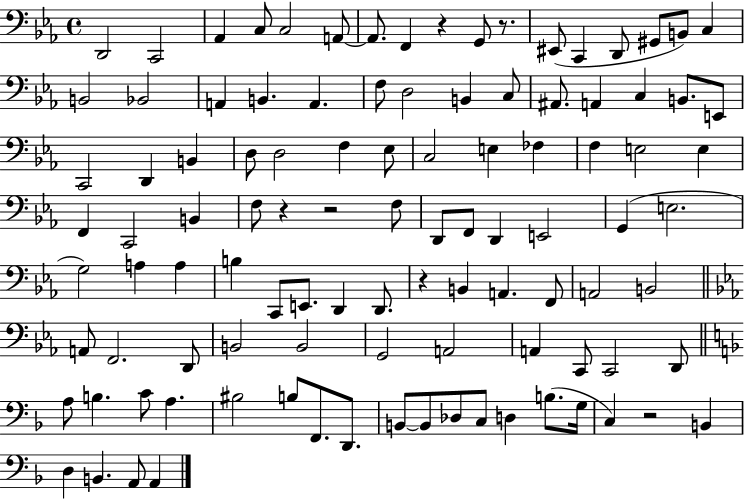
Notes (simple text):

D2/h C2/h Ab2/q C3/e C3/h A2/e A2/e. F2/q R/q G2/e R/e. E#2/e C2/q D2/e G#2/e B2/e C3/q B2/h Bb2/h A2/q B2/q. A2/q. F3/e D3/h B2/q C3/e A#2/e. A2/q C3/q B2/e. E2/e C2/h D2/q B2/q D3/e D3/h F3/q Eb3/e C3/h E3/q Fb3/q F3/q E3/h E3/q F2/q C2/h B2/q F3/e R/q R/h F3/e D2/e F2/e D2/q E2/h G2/q E3/h. G3/h A3/q A3/q B3/q C2/e E2/e. D2/q D2/e. R/q B2/q A2/q. F2/e A2/h B2/h A2/e F2/h. D2/e B2/h B2/h G2/h A2/h A2/q C2/e C2/h D2/e A3/e B3/q. C4/e A3/q. B#3/h B3/e F2/e. D2/e. B2/e B2/e Db3/e C3/e D3/q B3/e. G3/s C3/q R/h B2/q D3/q B2/q. A2/e A2/q